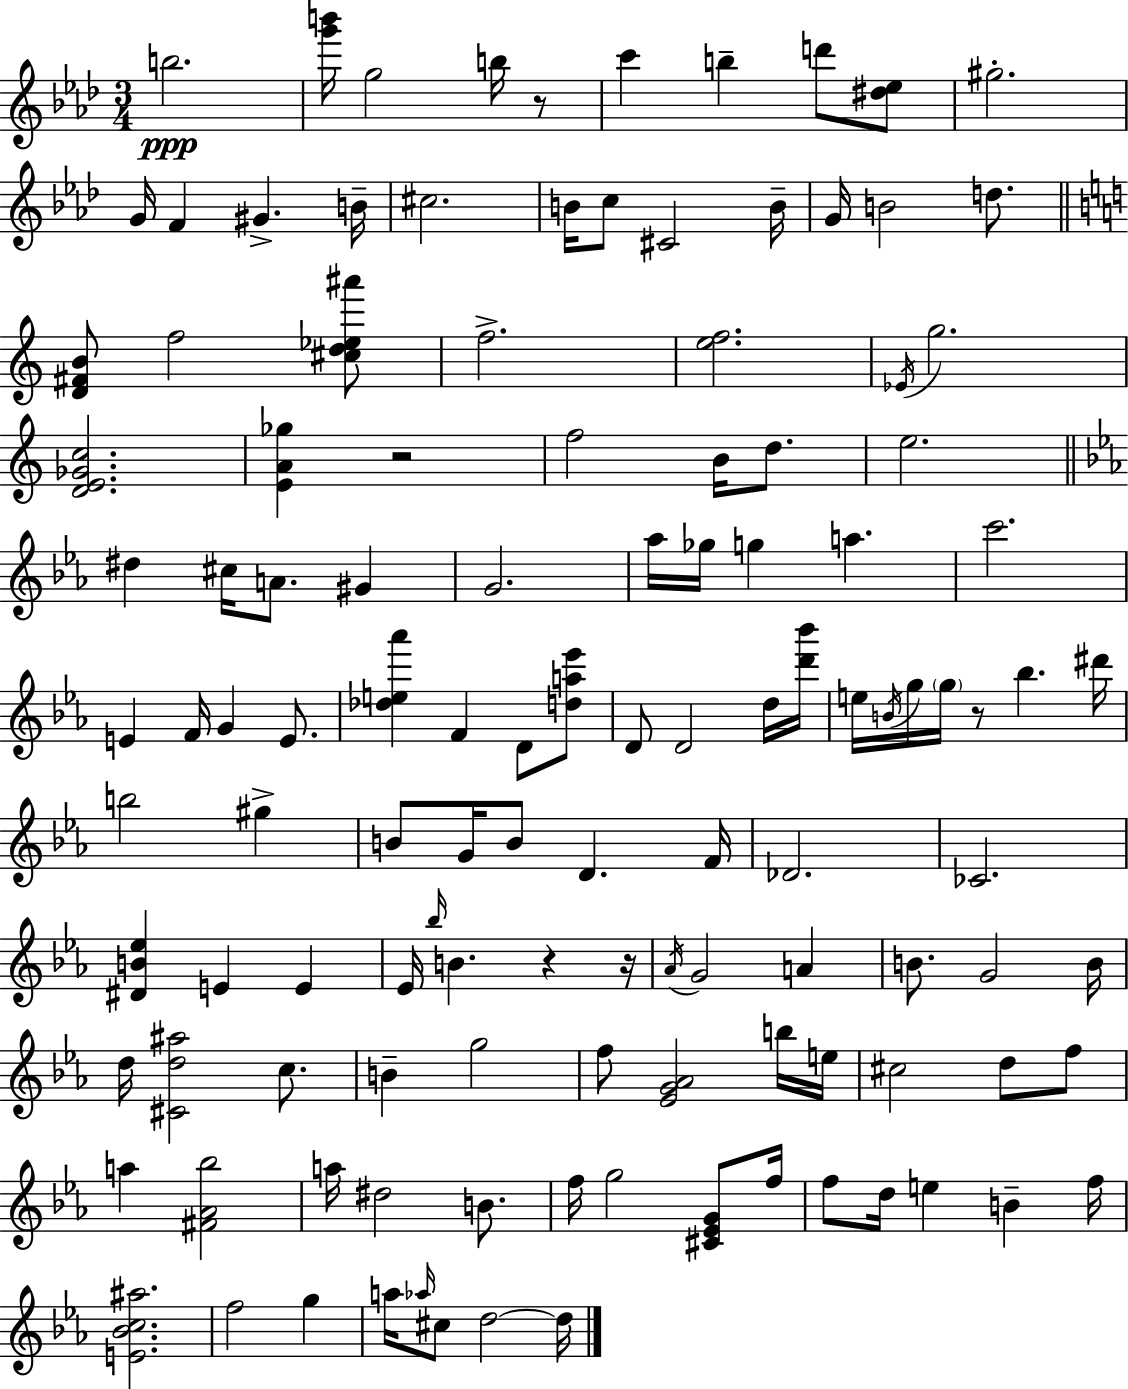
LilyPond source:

{
  \clef treble
  \numericTimeSignature
  \time 3/4
  \key f \minor
  b''2.\ppp | <g''' b'''>16 g''2 b''16 r8 | c'''4 b''4-- d'''8 <dis'' ees''>8 | gis''2.-. | \break g'16 f'4 gis'4.-> b'16-- | cis''2. | b'16 c''8 cis'2 b'16-- | g'16 b'2 d''8. | \break \bar "||" \break \key c \major <d' fis' b'>8 f''2 <cis'' d'' ees'' ais'''>8 | f''2.-> | <e'' f''>2. | \acciaccatura { ees'16 } g''2. | \break <d' e' ges' c''>2. | <e' a' ges''>4 r2 | f''2 b'16 d''8. | e''2. | \break \bar "||" \break \key c \minor dis''4 cis''16 a'8. gis'4 | g'2. | aes''16 ges''16 g''4 a''4. | c'''2. | \break e'4 f'16 g'4 e'8. | <des'' e'' aes'''>4 f'4 d'8 <d'' a'' ees'''>8 | d'8 d'2 d''16 <d''' bes'''>16 | e''16 \acciaccatura { b'16 } g''16 \parenthesize g''16 r8 bes''4. dis'''16 | \break b''2 gis''4-> | b'8 g'16 b'8 d'4. f'16 | des'2. | ces'2. | \break <dis' b' ees''>4 e'4 e'4 | ees'16 \grace { bes''16 } b'4. r4 r16 | \acciaccatura { aes'16 } g'2 a'4 | b'8. g'2 b'16 | \break d''16 <cis' d'' ais''>2 c''8. | b'4-- g''2 | f''8 <ees' g' aes'>2 b''16 e''16 | cis''2 d''8 f''8 | \break a''4 <fis' aes' bes''>2 | a''16 dis''2 b'8. | f''16 g''2 <cis' ees' g'>8 f''16 | f''8 d''16 e''4 b'4-- f''16 | \break <e' bes' c'' ais''>2. | f''2 g''4 | a''16 \grace { aes''16 } cis''8 d''2~ d''16 | \bar "|."
}